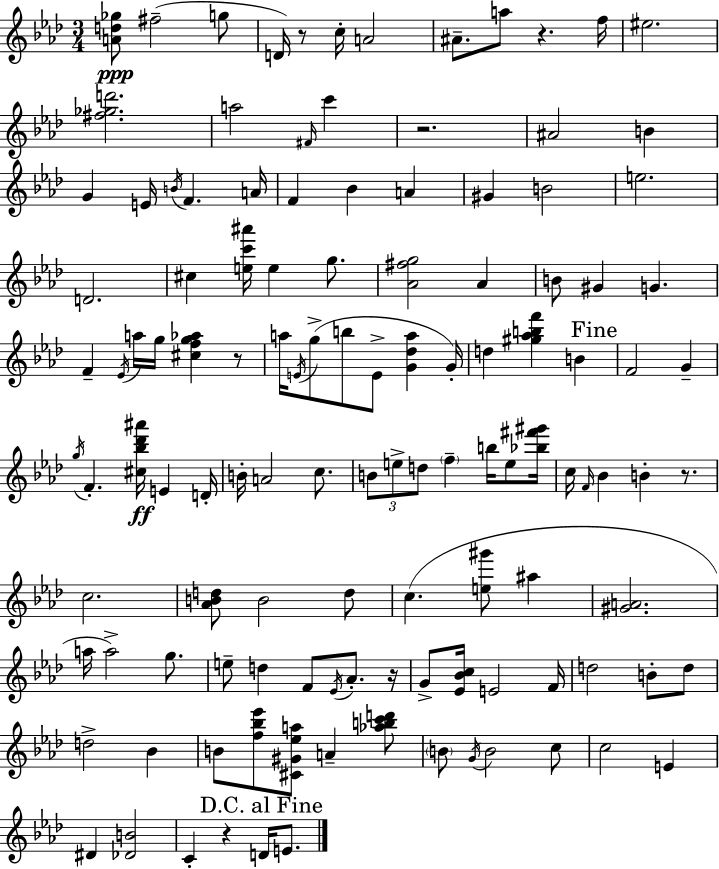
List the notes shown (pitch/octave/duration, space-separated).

[A4,D5,Gb5]/e F#5/h G5/e D4/s R/e C5/s A4/h A#4/e. A5/e R/q. F5/s E#5/h. [F#5,Gb5,D6]/h. A5/h {F#4/s} C6/q R/h. A#4/h B4/q G4/q E4/s {B4/s} F4/q. A4/s F4/q Bb4/q A4/q G#4/q B4/h E5/h. D4/h. C#5/q [E5,C6,A#6]/s E5/q G5/e. [Ab4,F#5,G5]/h Ab4/q B4/e G#4/q G4/q. F4/q {Eb4/s} A5/s G5/s [C#5,F5,G5,Ab5]/q R/e A5/s {E4/s} G5/e B5/e E4/e [G4,Db5,A5]/q G4/s D5/q [G#5,Ab5,B5,F6]/q B4/q F4/h G4/q {G5/s} F4/q. [C#5,Bb5,Db6,A#6]/s E4/q D4/s B4/s A4/h C5/e. 3(B4/e E5/e D5/e) F5/q B5/s E5/e [Bb5,F#6,G#6]/s C5/s {F4/s} Bb4/q B4/q R/e. C5/h. [Ab4,B4,D5]/e B4/h D5/e C5/q. [E5,G#6]/e A#5/q [G#4,A4]/h. A5/s A5/h G5/e. E5/e D5/q F4/e {Eb4/s} Ab4/e. R/s G4/e [Eb4,Bb4,C5]/s E4/h F4/s D5/h B4/e D5/e D5/h Bb4/q B4/e [F5,Bb5,Eb6]/e [C#4,G#4,Eb5,A5]/e A4/q [Ab5,B5,C6,D6]/e B4/e {G4/s} B4/h C5/e C5/h E4/q D#4/q [Db4,B4]/h C4/q R/q D4/s E4/e.